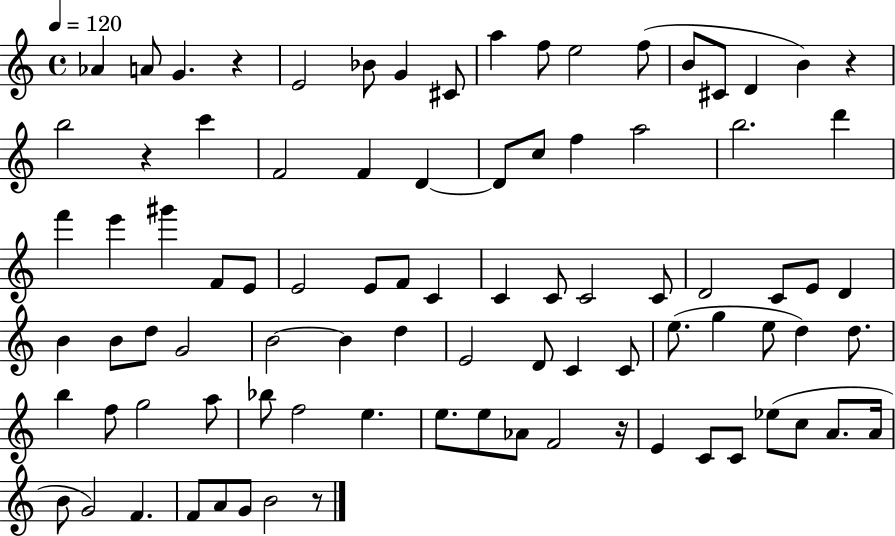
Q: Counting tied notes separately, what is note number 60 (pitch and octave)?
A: B5